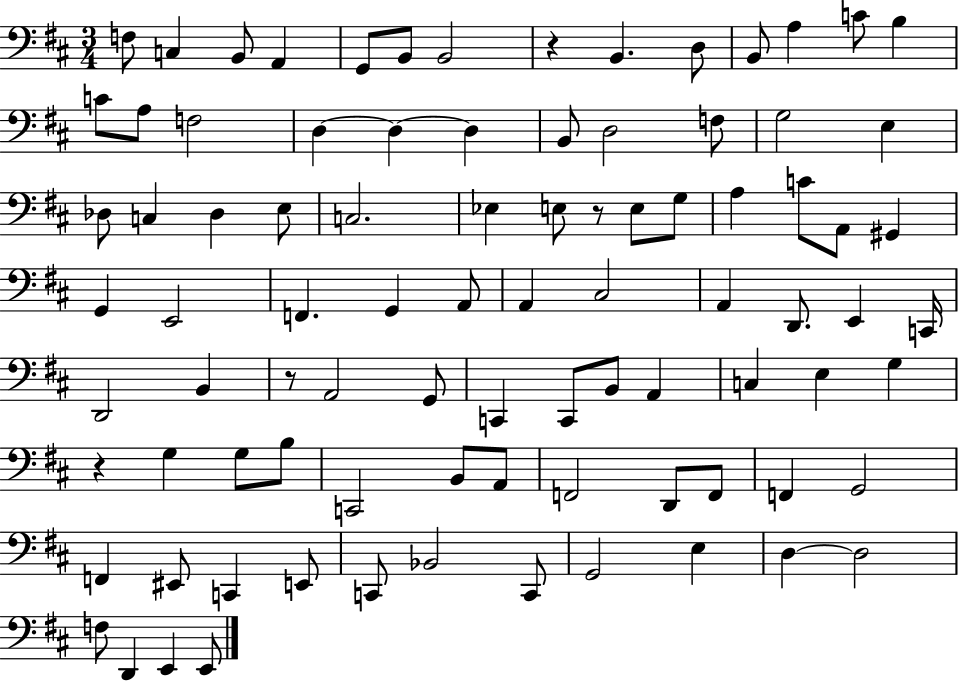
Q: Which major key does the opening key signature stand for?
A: D major